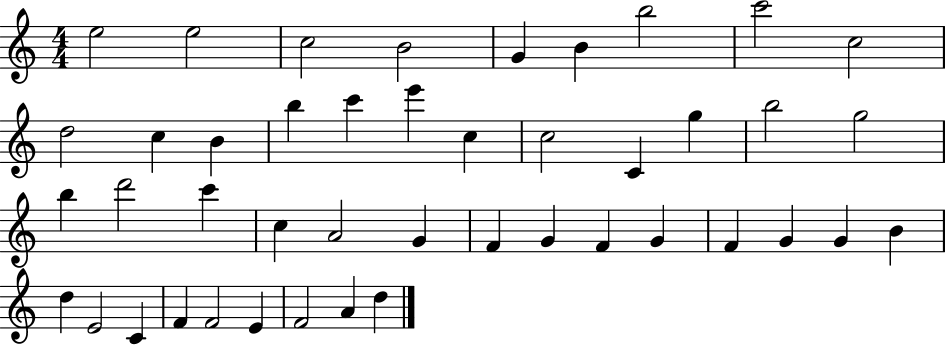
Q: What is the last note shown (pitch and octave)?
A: D5